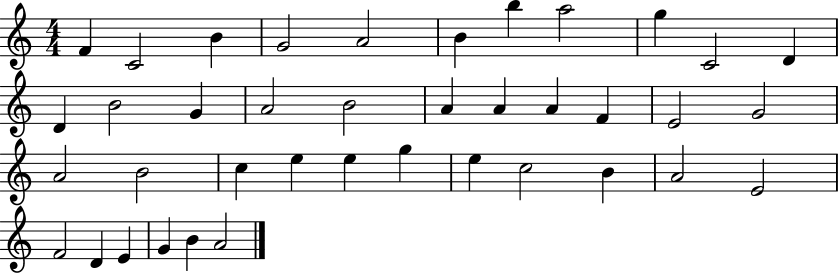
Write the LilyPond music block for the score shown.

{
  \clef treble
  \numericTimeSignature
  \time 4/4
  \key c \major
  f'4 c'2 b'4 | g'2 a'2 | b'4 b''4 a''2 | g''4 c'2 d'4 | \break d'4 b'2 g'4 | a'2 b'2 | a'4 a'4 a'4 f'4 | e'2 g'2 | \break a'2 b'2 | c''4 e''4 e''4 g''4 | e''4 c''2 b'4 | a'2 e'2 | \break f'2 d'4 e'4 | g'4 b'4 a'2 | \bar "|."
}